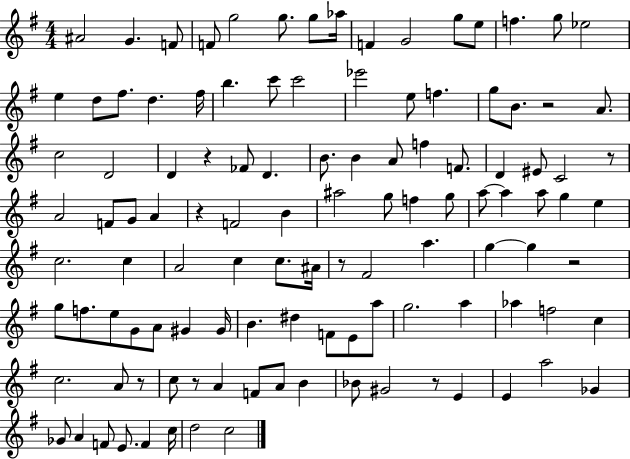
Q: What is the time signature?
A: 4/4